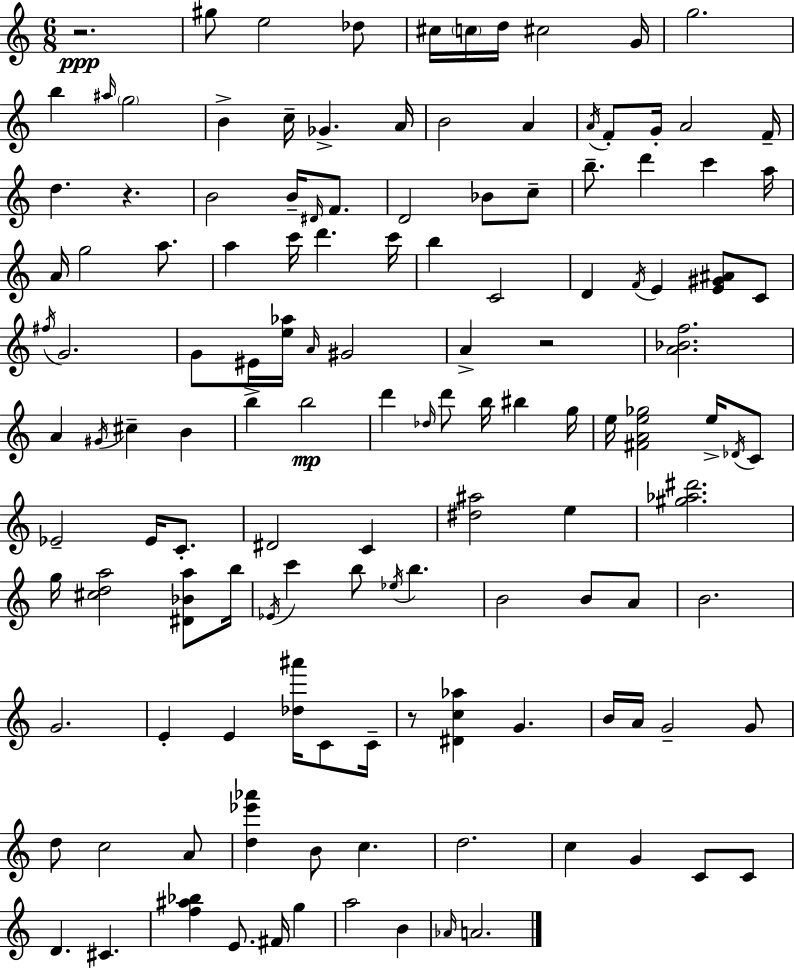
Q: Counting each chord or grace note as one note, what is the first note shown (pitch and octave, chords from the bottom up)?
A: G#5